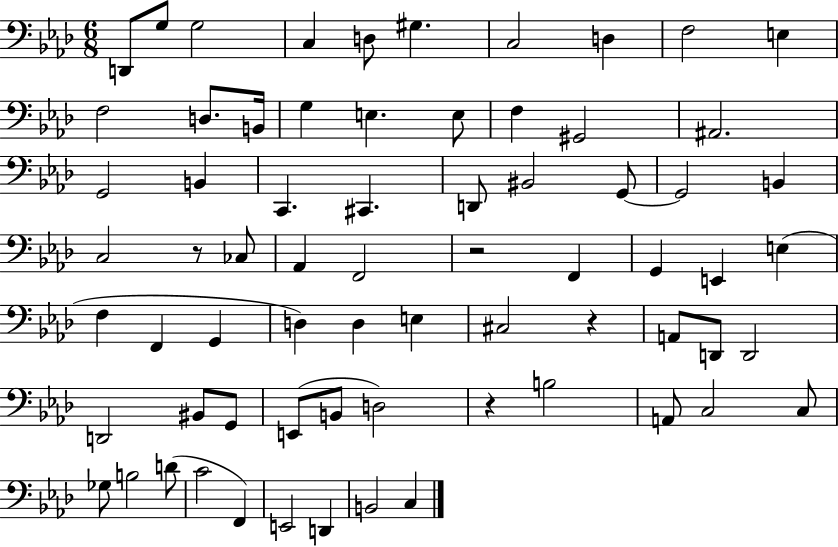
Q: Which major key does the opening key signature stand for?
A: Ab major